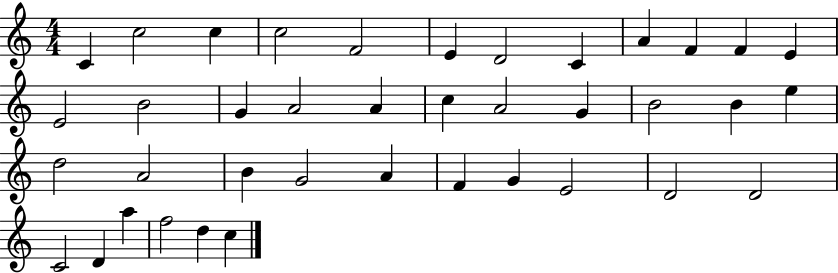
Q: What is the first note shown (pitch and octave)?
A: C4